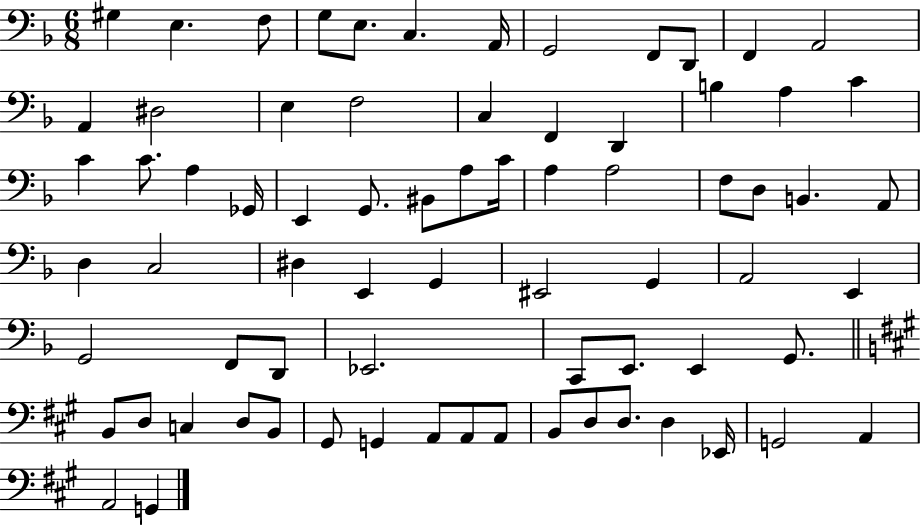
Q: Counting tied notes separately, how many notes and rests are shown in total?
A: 73